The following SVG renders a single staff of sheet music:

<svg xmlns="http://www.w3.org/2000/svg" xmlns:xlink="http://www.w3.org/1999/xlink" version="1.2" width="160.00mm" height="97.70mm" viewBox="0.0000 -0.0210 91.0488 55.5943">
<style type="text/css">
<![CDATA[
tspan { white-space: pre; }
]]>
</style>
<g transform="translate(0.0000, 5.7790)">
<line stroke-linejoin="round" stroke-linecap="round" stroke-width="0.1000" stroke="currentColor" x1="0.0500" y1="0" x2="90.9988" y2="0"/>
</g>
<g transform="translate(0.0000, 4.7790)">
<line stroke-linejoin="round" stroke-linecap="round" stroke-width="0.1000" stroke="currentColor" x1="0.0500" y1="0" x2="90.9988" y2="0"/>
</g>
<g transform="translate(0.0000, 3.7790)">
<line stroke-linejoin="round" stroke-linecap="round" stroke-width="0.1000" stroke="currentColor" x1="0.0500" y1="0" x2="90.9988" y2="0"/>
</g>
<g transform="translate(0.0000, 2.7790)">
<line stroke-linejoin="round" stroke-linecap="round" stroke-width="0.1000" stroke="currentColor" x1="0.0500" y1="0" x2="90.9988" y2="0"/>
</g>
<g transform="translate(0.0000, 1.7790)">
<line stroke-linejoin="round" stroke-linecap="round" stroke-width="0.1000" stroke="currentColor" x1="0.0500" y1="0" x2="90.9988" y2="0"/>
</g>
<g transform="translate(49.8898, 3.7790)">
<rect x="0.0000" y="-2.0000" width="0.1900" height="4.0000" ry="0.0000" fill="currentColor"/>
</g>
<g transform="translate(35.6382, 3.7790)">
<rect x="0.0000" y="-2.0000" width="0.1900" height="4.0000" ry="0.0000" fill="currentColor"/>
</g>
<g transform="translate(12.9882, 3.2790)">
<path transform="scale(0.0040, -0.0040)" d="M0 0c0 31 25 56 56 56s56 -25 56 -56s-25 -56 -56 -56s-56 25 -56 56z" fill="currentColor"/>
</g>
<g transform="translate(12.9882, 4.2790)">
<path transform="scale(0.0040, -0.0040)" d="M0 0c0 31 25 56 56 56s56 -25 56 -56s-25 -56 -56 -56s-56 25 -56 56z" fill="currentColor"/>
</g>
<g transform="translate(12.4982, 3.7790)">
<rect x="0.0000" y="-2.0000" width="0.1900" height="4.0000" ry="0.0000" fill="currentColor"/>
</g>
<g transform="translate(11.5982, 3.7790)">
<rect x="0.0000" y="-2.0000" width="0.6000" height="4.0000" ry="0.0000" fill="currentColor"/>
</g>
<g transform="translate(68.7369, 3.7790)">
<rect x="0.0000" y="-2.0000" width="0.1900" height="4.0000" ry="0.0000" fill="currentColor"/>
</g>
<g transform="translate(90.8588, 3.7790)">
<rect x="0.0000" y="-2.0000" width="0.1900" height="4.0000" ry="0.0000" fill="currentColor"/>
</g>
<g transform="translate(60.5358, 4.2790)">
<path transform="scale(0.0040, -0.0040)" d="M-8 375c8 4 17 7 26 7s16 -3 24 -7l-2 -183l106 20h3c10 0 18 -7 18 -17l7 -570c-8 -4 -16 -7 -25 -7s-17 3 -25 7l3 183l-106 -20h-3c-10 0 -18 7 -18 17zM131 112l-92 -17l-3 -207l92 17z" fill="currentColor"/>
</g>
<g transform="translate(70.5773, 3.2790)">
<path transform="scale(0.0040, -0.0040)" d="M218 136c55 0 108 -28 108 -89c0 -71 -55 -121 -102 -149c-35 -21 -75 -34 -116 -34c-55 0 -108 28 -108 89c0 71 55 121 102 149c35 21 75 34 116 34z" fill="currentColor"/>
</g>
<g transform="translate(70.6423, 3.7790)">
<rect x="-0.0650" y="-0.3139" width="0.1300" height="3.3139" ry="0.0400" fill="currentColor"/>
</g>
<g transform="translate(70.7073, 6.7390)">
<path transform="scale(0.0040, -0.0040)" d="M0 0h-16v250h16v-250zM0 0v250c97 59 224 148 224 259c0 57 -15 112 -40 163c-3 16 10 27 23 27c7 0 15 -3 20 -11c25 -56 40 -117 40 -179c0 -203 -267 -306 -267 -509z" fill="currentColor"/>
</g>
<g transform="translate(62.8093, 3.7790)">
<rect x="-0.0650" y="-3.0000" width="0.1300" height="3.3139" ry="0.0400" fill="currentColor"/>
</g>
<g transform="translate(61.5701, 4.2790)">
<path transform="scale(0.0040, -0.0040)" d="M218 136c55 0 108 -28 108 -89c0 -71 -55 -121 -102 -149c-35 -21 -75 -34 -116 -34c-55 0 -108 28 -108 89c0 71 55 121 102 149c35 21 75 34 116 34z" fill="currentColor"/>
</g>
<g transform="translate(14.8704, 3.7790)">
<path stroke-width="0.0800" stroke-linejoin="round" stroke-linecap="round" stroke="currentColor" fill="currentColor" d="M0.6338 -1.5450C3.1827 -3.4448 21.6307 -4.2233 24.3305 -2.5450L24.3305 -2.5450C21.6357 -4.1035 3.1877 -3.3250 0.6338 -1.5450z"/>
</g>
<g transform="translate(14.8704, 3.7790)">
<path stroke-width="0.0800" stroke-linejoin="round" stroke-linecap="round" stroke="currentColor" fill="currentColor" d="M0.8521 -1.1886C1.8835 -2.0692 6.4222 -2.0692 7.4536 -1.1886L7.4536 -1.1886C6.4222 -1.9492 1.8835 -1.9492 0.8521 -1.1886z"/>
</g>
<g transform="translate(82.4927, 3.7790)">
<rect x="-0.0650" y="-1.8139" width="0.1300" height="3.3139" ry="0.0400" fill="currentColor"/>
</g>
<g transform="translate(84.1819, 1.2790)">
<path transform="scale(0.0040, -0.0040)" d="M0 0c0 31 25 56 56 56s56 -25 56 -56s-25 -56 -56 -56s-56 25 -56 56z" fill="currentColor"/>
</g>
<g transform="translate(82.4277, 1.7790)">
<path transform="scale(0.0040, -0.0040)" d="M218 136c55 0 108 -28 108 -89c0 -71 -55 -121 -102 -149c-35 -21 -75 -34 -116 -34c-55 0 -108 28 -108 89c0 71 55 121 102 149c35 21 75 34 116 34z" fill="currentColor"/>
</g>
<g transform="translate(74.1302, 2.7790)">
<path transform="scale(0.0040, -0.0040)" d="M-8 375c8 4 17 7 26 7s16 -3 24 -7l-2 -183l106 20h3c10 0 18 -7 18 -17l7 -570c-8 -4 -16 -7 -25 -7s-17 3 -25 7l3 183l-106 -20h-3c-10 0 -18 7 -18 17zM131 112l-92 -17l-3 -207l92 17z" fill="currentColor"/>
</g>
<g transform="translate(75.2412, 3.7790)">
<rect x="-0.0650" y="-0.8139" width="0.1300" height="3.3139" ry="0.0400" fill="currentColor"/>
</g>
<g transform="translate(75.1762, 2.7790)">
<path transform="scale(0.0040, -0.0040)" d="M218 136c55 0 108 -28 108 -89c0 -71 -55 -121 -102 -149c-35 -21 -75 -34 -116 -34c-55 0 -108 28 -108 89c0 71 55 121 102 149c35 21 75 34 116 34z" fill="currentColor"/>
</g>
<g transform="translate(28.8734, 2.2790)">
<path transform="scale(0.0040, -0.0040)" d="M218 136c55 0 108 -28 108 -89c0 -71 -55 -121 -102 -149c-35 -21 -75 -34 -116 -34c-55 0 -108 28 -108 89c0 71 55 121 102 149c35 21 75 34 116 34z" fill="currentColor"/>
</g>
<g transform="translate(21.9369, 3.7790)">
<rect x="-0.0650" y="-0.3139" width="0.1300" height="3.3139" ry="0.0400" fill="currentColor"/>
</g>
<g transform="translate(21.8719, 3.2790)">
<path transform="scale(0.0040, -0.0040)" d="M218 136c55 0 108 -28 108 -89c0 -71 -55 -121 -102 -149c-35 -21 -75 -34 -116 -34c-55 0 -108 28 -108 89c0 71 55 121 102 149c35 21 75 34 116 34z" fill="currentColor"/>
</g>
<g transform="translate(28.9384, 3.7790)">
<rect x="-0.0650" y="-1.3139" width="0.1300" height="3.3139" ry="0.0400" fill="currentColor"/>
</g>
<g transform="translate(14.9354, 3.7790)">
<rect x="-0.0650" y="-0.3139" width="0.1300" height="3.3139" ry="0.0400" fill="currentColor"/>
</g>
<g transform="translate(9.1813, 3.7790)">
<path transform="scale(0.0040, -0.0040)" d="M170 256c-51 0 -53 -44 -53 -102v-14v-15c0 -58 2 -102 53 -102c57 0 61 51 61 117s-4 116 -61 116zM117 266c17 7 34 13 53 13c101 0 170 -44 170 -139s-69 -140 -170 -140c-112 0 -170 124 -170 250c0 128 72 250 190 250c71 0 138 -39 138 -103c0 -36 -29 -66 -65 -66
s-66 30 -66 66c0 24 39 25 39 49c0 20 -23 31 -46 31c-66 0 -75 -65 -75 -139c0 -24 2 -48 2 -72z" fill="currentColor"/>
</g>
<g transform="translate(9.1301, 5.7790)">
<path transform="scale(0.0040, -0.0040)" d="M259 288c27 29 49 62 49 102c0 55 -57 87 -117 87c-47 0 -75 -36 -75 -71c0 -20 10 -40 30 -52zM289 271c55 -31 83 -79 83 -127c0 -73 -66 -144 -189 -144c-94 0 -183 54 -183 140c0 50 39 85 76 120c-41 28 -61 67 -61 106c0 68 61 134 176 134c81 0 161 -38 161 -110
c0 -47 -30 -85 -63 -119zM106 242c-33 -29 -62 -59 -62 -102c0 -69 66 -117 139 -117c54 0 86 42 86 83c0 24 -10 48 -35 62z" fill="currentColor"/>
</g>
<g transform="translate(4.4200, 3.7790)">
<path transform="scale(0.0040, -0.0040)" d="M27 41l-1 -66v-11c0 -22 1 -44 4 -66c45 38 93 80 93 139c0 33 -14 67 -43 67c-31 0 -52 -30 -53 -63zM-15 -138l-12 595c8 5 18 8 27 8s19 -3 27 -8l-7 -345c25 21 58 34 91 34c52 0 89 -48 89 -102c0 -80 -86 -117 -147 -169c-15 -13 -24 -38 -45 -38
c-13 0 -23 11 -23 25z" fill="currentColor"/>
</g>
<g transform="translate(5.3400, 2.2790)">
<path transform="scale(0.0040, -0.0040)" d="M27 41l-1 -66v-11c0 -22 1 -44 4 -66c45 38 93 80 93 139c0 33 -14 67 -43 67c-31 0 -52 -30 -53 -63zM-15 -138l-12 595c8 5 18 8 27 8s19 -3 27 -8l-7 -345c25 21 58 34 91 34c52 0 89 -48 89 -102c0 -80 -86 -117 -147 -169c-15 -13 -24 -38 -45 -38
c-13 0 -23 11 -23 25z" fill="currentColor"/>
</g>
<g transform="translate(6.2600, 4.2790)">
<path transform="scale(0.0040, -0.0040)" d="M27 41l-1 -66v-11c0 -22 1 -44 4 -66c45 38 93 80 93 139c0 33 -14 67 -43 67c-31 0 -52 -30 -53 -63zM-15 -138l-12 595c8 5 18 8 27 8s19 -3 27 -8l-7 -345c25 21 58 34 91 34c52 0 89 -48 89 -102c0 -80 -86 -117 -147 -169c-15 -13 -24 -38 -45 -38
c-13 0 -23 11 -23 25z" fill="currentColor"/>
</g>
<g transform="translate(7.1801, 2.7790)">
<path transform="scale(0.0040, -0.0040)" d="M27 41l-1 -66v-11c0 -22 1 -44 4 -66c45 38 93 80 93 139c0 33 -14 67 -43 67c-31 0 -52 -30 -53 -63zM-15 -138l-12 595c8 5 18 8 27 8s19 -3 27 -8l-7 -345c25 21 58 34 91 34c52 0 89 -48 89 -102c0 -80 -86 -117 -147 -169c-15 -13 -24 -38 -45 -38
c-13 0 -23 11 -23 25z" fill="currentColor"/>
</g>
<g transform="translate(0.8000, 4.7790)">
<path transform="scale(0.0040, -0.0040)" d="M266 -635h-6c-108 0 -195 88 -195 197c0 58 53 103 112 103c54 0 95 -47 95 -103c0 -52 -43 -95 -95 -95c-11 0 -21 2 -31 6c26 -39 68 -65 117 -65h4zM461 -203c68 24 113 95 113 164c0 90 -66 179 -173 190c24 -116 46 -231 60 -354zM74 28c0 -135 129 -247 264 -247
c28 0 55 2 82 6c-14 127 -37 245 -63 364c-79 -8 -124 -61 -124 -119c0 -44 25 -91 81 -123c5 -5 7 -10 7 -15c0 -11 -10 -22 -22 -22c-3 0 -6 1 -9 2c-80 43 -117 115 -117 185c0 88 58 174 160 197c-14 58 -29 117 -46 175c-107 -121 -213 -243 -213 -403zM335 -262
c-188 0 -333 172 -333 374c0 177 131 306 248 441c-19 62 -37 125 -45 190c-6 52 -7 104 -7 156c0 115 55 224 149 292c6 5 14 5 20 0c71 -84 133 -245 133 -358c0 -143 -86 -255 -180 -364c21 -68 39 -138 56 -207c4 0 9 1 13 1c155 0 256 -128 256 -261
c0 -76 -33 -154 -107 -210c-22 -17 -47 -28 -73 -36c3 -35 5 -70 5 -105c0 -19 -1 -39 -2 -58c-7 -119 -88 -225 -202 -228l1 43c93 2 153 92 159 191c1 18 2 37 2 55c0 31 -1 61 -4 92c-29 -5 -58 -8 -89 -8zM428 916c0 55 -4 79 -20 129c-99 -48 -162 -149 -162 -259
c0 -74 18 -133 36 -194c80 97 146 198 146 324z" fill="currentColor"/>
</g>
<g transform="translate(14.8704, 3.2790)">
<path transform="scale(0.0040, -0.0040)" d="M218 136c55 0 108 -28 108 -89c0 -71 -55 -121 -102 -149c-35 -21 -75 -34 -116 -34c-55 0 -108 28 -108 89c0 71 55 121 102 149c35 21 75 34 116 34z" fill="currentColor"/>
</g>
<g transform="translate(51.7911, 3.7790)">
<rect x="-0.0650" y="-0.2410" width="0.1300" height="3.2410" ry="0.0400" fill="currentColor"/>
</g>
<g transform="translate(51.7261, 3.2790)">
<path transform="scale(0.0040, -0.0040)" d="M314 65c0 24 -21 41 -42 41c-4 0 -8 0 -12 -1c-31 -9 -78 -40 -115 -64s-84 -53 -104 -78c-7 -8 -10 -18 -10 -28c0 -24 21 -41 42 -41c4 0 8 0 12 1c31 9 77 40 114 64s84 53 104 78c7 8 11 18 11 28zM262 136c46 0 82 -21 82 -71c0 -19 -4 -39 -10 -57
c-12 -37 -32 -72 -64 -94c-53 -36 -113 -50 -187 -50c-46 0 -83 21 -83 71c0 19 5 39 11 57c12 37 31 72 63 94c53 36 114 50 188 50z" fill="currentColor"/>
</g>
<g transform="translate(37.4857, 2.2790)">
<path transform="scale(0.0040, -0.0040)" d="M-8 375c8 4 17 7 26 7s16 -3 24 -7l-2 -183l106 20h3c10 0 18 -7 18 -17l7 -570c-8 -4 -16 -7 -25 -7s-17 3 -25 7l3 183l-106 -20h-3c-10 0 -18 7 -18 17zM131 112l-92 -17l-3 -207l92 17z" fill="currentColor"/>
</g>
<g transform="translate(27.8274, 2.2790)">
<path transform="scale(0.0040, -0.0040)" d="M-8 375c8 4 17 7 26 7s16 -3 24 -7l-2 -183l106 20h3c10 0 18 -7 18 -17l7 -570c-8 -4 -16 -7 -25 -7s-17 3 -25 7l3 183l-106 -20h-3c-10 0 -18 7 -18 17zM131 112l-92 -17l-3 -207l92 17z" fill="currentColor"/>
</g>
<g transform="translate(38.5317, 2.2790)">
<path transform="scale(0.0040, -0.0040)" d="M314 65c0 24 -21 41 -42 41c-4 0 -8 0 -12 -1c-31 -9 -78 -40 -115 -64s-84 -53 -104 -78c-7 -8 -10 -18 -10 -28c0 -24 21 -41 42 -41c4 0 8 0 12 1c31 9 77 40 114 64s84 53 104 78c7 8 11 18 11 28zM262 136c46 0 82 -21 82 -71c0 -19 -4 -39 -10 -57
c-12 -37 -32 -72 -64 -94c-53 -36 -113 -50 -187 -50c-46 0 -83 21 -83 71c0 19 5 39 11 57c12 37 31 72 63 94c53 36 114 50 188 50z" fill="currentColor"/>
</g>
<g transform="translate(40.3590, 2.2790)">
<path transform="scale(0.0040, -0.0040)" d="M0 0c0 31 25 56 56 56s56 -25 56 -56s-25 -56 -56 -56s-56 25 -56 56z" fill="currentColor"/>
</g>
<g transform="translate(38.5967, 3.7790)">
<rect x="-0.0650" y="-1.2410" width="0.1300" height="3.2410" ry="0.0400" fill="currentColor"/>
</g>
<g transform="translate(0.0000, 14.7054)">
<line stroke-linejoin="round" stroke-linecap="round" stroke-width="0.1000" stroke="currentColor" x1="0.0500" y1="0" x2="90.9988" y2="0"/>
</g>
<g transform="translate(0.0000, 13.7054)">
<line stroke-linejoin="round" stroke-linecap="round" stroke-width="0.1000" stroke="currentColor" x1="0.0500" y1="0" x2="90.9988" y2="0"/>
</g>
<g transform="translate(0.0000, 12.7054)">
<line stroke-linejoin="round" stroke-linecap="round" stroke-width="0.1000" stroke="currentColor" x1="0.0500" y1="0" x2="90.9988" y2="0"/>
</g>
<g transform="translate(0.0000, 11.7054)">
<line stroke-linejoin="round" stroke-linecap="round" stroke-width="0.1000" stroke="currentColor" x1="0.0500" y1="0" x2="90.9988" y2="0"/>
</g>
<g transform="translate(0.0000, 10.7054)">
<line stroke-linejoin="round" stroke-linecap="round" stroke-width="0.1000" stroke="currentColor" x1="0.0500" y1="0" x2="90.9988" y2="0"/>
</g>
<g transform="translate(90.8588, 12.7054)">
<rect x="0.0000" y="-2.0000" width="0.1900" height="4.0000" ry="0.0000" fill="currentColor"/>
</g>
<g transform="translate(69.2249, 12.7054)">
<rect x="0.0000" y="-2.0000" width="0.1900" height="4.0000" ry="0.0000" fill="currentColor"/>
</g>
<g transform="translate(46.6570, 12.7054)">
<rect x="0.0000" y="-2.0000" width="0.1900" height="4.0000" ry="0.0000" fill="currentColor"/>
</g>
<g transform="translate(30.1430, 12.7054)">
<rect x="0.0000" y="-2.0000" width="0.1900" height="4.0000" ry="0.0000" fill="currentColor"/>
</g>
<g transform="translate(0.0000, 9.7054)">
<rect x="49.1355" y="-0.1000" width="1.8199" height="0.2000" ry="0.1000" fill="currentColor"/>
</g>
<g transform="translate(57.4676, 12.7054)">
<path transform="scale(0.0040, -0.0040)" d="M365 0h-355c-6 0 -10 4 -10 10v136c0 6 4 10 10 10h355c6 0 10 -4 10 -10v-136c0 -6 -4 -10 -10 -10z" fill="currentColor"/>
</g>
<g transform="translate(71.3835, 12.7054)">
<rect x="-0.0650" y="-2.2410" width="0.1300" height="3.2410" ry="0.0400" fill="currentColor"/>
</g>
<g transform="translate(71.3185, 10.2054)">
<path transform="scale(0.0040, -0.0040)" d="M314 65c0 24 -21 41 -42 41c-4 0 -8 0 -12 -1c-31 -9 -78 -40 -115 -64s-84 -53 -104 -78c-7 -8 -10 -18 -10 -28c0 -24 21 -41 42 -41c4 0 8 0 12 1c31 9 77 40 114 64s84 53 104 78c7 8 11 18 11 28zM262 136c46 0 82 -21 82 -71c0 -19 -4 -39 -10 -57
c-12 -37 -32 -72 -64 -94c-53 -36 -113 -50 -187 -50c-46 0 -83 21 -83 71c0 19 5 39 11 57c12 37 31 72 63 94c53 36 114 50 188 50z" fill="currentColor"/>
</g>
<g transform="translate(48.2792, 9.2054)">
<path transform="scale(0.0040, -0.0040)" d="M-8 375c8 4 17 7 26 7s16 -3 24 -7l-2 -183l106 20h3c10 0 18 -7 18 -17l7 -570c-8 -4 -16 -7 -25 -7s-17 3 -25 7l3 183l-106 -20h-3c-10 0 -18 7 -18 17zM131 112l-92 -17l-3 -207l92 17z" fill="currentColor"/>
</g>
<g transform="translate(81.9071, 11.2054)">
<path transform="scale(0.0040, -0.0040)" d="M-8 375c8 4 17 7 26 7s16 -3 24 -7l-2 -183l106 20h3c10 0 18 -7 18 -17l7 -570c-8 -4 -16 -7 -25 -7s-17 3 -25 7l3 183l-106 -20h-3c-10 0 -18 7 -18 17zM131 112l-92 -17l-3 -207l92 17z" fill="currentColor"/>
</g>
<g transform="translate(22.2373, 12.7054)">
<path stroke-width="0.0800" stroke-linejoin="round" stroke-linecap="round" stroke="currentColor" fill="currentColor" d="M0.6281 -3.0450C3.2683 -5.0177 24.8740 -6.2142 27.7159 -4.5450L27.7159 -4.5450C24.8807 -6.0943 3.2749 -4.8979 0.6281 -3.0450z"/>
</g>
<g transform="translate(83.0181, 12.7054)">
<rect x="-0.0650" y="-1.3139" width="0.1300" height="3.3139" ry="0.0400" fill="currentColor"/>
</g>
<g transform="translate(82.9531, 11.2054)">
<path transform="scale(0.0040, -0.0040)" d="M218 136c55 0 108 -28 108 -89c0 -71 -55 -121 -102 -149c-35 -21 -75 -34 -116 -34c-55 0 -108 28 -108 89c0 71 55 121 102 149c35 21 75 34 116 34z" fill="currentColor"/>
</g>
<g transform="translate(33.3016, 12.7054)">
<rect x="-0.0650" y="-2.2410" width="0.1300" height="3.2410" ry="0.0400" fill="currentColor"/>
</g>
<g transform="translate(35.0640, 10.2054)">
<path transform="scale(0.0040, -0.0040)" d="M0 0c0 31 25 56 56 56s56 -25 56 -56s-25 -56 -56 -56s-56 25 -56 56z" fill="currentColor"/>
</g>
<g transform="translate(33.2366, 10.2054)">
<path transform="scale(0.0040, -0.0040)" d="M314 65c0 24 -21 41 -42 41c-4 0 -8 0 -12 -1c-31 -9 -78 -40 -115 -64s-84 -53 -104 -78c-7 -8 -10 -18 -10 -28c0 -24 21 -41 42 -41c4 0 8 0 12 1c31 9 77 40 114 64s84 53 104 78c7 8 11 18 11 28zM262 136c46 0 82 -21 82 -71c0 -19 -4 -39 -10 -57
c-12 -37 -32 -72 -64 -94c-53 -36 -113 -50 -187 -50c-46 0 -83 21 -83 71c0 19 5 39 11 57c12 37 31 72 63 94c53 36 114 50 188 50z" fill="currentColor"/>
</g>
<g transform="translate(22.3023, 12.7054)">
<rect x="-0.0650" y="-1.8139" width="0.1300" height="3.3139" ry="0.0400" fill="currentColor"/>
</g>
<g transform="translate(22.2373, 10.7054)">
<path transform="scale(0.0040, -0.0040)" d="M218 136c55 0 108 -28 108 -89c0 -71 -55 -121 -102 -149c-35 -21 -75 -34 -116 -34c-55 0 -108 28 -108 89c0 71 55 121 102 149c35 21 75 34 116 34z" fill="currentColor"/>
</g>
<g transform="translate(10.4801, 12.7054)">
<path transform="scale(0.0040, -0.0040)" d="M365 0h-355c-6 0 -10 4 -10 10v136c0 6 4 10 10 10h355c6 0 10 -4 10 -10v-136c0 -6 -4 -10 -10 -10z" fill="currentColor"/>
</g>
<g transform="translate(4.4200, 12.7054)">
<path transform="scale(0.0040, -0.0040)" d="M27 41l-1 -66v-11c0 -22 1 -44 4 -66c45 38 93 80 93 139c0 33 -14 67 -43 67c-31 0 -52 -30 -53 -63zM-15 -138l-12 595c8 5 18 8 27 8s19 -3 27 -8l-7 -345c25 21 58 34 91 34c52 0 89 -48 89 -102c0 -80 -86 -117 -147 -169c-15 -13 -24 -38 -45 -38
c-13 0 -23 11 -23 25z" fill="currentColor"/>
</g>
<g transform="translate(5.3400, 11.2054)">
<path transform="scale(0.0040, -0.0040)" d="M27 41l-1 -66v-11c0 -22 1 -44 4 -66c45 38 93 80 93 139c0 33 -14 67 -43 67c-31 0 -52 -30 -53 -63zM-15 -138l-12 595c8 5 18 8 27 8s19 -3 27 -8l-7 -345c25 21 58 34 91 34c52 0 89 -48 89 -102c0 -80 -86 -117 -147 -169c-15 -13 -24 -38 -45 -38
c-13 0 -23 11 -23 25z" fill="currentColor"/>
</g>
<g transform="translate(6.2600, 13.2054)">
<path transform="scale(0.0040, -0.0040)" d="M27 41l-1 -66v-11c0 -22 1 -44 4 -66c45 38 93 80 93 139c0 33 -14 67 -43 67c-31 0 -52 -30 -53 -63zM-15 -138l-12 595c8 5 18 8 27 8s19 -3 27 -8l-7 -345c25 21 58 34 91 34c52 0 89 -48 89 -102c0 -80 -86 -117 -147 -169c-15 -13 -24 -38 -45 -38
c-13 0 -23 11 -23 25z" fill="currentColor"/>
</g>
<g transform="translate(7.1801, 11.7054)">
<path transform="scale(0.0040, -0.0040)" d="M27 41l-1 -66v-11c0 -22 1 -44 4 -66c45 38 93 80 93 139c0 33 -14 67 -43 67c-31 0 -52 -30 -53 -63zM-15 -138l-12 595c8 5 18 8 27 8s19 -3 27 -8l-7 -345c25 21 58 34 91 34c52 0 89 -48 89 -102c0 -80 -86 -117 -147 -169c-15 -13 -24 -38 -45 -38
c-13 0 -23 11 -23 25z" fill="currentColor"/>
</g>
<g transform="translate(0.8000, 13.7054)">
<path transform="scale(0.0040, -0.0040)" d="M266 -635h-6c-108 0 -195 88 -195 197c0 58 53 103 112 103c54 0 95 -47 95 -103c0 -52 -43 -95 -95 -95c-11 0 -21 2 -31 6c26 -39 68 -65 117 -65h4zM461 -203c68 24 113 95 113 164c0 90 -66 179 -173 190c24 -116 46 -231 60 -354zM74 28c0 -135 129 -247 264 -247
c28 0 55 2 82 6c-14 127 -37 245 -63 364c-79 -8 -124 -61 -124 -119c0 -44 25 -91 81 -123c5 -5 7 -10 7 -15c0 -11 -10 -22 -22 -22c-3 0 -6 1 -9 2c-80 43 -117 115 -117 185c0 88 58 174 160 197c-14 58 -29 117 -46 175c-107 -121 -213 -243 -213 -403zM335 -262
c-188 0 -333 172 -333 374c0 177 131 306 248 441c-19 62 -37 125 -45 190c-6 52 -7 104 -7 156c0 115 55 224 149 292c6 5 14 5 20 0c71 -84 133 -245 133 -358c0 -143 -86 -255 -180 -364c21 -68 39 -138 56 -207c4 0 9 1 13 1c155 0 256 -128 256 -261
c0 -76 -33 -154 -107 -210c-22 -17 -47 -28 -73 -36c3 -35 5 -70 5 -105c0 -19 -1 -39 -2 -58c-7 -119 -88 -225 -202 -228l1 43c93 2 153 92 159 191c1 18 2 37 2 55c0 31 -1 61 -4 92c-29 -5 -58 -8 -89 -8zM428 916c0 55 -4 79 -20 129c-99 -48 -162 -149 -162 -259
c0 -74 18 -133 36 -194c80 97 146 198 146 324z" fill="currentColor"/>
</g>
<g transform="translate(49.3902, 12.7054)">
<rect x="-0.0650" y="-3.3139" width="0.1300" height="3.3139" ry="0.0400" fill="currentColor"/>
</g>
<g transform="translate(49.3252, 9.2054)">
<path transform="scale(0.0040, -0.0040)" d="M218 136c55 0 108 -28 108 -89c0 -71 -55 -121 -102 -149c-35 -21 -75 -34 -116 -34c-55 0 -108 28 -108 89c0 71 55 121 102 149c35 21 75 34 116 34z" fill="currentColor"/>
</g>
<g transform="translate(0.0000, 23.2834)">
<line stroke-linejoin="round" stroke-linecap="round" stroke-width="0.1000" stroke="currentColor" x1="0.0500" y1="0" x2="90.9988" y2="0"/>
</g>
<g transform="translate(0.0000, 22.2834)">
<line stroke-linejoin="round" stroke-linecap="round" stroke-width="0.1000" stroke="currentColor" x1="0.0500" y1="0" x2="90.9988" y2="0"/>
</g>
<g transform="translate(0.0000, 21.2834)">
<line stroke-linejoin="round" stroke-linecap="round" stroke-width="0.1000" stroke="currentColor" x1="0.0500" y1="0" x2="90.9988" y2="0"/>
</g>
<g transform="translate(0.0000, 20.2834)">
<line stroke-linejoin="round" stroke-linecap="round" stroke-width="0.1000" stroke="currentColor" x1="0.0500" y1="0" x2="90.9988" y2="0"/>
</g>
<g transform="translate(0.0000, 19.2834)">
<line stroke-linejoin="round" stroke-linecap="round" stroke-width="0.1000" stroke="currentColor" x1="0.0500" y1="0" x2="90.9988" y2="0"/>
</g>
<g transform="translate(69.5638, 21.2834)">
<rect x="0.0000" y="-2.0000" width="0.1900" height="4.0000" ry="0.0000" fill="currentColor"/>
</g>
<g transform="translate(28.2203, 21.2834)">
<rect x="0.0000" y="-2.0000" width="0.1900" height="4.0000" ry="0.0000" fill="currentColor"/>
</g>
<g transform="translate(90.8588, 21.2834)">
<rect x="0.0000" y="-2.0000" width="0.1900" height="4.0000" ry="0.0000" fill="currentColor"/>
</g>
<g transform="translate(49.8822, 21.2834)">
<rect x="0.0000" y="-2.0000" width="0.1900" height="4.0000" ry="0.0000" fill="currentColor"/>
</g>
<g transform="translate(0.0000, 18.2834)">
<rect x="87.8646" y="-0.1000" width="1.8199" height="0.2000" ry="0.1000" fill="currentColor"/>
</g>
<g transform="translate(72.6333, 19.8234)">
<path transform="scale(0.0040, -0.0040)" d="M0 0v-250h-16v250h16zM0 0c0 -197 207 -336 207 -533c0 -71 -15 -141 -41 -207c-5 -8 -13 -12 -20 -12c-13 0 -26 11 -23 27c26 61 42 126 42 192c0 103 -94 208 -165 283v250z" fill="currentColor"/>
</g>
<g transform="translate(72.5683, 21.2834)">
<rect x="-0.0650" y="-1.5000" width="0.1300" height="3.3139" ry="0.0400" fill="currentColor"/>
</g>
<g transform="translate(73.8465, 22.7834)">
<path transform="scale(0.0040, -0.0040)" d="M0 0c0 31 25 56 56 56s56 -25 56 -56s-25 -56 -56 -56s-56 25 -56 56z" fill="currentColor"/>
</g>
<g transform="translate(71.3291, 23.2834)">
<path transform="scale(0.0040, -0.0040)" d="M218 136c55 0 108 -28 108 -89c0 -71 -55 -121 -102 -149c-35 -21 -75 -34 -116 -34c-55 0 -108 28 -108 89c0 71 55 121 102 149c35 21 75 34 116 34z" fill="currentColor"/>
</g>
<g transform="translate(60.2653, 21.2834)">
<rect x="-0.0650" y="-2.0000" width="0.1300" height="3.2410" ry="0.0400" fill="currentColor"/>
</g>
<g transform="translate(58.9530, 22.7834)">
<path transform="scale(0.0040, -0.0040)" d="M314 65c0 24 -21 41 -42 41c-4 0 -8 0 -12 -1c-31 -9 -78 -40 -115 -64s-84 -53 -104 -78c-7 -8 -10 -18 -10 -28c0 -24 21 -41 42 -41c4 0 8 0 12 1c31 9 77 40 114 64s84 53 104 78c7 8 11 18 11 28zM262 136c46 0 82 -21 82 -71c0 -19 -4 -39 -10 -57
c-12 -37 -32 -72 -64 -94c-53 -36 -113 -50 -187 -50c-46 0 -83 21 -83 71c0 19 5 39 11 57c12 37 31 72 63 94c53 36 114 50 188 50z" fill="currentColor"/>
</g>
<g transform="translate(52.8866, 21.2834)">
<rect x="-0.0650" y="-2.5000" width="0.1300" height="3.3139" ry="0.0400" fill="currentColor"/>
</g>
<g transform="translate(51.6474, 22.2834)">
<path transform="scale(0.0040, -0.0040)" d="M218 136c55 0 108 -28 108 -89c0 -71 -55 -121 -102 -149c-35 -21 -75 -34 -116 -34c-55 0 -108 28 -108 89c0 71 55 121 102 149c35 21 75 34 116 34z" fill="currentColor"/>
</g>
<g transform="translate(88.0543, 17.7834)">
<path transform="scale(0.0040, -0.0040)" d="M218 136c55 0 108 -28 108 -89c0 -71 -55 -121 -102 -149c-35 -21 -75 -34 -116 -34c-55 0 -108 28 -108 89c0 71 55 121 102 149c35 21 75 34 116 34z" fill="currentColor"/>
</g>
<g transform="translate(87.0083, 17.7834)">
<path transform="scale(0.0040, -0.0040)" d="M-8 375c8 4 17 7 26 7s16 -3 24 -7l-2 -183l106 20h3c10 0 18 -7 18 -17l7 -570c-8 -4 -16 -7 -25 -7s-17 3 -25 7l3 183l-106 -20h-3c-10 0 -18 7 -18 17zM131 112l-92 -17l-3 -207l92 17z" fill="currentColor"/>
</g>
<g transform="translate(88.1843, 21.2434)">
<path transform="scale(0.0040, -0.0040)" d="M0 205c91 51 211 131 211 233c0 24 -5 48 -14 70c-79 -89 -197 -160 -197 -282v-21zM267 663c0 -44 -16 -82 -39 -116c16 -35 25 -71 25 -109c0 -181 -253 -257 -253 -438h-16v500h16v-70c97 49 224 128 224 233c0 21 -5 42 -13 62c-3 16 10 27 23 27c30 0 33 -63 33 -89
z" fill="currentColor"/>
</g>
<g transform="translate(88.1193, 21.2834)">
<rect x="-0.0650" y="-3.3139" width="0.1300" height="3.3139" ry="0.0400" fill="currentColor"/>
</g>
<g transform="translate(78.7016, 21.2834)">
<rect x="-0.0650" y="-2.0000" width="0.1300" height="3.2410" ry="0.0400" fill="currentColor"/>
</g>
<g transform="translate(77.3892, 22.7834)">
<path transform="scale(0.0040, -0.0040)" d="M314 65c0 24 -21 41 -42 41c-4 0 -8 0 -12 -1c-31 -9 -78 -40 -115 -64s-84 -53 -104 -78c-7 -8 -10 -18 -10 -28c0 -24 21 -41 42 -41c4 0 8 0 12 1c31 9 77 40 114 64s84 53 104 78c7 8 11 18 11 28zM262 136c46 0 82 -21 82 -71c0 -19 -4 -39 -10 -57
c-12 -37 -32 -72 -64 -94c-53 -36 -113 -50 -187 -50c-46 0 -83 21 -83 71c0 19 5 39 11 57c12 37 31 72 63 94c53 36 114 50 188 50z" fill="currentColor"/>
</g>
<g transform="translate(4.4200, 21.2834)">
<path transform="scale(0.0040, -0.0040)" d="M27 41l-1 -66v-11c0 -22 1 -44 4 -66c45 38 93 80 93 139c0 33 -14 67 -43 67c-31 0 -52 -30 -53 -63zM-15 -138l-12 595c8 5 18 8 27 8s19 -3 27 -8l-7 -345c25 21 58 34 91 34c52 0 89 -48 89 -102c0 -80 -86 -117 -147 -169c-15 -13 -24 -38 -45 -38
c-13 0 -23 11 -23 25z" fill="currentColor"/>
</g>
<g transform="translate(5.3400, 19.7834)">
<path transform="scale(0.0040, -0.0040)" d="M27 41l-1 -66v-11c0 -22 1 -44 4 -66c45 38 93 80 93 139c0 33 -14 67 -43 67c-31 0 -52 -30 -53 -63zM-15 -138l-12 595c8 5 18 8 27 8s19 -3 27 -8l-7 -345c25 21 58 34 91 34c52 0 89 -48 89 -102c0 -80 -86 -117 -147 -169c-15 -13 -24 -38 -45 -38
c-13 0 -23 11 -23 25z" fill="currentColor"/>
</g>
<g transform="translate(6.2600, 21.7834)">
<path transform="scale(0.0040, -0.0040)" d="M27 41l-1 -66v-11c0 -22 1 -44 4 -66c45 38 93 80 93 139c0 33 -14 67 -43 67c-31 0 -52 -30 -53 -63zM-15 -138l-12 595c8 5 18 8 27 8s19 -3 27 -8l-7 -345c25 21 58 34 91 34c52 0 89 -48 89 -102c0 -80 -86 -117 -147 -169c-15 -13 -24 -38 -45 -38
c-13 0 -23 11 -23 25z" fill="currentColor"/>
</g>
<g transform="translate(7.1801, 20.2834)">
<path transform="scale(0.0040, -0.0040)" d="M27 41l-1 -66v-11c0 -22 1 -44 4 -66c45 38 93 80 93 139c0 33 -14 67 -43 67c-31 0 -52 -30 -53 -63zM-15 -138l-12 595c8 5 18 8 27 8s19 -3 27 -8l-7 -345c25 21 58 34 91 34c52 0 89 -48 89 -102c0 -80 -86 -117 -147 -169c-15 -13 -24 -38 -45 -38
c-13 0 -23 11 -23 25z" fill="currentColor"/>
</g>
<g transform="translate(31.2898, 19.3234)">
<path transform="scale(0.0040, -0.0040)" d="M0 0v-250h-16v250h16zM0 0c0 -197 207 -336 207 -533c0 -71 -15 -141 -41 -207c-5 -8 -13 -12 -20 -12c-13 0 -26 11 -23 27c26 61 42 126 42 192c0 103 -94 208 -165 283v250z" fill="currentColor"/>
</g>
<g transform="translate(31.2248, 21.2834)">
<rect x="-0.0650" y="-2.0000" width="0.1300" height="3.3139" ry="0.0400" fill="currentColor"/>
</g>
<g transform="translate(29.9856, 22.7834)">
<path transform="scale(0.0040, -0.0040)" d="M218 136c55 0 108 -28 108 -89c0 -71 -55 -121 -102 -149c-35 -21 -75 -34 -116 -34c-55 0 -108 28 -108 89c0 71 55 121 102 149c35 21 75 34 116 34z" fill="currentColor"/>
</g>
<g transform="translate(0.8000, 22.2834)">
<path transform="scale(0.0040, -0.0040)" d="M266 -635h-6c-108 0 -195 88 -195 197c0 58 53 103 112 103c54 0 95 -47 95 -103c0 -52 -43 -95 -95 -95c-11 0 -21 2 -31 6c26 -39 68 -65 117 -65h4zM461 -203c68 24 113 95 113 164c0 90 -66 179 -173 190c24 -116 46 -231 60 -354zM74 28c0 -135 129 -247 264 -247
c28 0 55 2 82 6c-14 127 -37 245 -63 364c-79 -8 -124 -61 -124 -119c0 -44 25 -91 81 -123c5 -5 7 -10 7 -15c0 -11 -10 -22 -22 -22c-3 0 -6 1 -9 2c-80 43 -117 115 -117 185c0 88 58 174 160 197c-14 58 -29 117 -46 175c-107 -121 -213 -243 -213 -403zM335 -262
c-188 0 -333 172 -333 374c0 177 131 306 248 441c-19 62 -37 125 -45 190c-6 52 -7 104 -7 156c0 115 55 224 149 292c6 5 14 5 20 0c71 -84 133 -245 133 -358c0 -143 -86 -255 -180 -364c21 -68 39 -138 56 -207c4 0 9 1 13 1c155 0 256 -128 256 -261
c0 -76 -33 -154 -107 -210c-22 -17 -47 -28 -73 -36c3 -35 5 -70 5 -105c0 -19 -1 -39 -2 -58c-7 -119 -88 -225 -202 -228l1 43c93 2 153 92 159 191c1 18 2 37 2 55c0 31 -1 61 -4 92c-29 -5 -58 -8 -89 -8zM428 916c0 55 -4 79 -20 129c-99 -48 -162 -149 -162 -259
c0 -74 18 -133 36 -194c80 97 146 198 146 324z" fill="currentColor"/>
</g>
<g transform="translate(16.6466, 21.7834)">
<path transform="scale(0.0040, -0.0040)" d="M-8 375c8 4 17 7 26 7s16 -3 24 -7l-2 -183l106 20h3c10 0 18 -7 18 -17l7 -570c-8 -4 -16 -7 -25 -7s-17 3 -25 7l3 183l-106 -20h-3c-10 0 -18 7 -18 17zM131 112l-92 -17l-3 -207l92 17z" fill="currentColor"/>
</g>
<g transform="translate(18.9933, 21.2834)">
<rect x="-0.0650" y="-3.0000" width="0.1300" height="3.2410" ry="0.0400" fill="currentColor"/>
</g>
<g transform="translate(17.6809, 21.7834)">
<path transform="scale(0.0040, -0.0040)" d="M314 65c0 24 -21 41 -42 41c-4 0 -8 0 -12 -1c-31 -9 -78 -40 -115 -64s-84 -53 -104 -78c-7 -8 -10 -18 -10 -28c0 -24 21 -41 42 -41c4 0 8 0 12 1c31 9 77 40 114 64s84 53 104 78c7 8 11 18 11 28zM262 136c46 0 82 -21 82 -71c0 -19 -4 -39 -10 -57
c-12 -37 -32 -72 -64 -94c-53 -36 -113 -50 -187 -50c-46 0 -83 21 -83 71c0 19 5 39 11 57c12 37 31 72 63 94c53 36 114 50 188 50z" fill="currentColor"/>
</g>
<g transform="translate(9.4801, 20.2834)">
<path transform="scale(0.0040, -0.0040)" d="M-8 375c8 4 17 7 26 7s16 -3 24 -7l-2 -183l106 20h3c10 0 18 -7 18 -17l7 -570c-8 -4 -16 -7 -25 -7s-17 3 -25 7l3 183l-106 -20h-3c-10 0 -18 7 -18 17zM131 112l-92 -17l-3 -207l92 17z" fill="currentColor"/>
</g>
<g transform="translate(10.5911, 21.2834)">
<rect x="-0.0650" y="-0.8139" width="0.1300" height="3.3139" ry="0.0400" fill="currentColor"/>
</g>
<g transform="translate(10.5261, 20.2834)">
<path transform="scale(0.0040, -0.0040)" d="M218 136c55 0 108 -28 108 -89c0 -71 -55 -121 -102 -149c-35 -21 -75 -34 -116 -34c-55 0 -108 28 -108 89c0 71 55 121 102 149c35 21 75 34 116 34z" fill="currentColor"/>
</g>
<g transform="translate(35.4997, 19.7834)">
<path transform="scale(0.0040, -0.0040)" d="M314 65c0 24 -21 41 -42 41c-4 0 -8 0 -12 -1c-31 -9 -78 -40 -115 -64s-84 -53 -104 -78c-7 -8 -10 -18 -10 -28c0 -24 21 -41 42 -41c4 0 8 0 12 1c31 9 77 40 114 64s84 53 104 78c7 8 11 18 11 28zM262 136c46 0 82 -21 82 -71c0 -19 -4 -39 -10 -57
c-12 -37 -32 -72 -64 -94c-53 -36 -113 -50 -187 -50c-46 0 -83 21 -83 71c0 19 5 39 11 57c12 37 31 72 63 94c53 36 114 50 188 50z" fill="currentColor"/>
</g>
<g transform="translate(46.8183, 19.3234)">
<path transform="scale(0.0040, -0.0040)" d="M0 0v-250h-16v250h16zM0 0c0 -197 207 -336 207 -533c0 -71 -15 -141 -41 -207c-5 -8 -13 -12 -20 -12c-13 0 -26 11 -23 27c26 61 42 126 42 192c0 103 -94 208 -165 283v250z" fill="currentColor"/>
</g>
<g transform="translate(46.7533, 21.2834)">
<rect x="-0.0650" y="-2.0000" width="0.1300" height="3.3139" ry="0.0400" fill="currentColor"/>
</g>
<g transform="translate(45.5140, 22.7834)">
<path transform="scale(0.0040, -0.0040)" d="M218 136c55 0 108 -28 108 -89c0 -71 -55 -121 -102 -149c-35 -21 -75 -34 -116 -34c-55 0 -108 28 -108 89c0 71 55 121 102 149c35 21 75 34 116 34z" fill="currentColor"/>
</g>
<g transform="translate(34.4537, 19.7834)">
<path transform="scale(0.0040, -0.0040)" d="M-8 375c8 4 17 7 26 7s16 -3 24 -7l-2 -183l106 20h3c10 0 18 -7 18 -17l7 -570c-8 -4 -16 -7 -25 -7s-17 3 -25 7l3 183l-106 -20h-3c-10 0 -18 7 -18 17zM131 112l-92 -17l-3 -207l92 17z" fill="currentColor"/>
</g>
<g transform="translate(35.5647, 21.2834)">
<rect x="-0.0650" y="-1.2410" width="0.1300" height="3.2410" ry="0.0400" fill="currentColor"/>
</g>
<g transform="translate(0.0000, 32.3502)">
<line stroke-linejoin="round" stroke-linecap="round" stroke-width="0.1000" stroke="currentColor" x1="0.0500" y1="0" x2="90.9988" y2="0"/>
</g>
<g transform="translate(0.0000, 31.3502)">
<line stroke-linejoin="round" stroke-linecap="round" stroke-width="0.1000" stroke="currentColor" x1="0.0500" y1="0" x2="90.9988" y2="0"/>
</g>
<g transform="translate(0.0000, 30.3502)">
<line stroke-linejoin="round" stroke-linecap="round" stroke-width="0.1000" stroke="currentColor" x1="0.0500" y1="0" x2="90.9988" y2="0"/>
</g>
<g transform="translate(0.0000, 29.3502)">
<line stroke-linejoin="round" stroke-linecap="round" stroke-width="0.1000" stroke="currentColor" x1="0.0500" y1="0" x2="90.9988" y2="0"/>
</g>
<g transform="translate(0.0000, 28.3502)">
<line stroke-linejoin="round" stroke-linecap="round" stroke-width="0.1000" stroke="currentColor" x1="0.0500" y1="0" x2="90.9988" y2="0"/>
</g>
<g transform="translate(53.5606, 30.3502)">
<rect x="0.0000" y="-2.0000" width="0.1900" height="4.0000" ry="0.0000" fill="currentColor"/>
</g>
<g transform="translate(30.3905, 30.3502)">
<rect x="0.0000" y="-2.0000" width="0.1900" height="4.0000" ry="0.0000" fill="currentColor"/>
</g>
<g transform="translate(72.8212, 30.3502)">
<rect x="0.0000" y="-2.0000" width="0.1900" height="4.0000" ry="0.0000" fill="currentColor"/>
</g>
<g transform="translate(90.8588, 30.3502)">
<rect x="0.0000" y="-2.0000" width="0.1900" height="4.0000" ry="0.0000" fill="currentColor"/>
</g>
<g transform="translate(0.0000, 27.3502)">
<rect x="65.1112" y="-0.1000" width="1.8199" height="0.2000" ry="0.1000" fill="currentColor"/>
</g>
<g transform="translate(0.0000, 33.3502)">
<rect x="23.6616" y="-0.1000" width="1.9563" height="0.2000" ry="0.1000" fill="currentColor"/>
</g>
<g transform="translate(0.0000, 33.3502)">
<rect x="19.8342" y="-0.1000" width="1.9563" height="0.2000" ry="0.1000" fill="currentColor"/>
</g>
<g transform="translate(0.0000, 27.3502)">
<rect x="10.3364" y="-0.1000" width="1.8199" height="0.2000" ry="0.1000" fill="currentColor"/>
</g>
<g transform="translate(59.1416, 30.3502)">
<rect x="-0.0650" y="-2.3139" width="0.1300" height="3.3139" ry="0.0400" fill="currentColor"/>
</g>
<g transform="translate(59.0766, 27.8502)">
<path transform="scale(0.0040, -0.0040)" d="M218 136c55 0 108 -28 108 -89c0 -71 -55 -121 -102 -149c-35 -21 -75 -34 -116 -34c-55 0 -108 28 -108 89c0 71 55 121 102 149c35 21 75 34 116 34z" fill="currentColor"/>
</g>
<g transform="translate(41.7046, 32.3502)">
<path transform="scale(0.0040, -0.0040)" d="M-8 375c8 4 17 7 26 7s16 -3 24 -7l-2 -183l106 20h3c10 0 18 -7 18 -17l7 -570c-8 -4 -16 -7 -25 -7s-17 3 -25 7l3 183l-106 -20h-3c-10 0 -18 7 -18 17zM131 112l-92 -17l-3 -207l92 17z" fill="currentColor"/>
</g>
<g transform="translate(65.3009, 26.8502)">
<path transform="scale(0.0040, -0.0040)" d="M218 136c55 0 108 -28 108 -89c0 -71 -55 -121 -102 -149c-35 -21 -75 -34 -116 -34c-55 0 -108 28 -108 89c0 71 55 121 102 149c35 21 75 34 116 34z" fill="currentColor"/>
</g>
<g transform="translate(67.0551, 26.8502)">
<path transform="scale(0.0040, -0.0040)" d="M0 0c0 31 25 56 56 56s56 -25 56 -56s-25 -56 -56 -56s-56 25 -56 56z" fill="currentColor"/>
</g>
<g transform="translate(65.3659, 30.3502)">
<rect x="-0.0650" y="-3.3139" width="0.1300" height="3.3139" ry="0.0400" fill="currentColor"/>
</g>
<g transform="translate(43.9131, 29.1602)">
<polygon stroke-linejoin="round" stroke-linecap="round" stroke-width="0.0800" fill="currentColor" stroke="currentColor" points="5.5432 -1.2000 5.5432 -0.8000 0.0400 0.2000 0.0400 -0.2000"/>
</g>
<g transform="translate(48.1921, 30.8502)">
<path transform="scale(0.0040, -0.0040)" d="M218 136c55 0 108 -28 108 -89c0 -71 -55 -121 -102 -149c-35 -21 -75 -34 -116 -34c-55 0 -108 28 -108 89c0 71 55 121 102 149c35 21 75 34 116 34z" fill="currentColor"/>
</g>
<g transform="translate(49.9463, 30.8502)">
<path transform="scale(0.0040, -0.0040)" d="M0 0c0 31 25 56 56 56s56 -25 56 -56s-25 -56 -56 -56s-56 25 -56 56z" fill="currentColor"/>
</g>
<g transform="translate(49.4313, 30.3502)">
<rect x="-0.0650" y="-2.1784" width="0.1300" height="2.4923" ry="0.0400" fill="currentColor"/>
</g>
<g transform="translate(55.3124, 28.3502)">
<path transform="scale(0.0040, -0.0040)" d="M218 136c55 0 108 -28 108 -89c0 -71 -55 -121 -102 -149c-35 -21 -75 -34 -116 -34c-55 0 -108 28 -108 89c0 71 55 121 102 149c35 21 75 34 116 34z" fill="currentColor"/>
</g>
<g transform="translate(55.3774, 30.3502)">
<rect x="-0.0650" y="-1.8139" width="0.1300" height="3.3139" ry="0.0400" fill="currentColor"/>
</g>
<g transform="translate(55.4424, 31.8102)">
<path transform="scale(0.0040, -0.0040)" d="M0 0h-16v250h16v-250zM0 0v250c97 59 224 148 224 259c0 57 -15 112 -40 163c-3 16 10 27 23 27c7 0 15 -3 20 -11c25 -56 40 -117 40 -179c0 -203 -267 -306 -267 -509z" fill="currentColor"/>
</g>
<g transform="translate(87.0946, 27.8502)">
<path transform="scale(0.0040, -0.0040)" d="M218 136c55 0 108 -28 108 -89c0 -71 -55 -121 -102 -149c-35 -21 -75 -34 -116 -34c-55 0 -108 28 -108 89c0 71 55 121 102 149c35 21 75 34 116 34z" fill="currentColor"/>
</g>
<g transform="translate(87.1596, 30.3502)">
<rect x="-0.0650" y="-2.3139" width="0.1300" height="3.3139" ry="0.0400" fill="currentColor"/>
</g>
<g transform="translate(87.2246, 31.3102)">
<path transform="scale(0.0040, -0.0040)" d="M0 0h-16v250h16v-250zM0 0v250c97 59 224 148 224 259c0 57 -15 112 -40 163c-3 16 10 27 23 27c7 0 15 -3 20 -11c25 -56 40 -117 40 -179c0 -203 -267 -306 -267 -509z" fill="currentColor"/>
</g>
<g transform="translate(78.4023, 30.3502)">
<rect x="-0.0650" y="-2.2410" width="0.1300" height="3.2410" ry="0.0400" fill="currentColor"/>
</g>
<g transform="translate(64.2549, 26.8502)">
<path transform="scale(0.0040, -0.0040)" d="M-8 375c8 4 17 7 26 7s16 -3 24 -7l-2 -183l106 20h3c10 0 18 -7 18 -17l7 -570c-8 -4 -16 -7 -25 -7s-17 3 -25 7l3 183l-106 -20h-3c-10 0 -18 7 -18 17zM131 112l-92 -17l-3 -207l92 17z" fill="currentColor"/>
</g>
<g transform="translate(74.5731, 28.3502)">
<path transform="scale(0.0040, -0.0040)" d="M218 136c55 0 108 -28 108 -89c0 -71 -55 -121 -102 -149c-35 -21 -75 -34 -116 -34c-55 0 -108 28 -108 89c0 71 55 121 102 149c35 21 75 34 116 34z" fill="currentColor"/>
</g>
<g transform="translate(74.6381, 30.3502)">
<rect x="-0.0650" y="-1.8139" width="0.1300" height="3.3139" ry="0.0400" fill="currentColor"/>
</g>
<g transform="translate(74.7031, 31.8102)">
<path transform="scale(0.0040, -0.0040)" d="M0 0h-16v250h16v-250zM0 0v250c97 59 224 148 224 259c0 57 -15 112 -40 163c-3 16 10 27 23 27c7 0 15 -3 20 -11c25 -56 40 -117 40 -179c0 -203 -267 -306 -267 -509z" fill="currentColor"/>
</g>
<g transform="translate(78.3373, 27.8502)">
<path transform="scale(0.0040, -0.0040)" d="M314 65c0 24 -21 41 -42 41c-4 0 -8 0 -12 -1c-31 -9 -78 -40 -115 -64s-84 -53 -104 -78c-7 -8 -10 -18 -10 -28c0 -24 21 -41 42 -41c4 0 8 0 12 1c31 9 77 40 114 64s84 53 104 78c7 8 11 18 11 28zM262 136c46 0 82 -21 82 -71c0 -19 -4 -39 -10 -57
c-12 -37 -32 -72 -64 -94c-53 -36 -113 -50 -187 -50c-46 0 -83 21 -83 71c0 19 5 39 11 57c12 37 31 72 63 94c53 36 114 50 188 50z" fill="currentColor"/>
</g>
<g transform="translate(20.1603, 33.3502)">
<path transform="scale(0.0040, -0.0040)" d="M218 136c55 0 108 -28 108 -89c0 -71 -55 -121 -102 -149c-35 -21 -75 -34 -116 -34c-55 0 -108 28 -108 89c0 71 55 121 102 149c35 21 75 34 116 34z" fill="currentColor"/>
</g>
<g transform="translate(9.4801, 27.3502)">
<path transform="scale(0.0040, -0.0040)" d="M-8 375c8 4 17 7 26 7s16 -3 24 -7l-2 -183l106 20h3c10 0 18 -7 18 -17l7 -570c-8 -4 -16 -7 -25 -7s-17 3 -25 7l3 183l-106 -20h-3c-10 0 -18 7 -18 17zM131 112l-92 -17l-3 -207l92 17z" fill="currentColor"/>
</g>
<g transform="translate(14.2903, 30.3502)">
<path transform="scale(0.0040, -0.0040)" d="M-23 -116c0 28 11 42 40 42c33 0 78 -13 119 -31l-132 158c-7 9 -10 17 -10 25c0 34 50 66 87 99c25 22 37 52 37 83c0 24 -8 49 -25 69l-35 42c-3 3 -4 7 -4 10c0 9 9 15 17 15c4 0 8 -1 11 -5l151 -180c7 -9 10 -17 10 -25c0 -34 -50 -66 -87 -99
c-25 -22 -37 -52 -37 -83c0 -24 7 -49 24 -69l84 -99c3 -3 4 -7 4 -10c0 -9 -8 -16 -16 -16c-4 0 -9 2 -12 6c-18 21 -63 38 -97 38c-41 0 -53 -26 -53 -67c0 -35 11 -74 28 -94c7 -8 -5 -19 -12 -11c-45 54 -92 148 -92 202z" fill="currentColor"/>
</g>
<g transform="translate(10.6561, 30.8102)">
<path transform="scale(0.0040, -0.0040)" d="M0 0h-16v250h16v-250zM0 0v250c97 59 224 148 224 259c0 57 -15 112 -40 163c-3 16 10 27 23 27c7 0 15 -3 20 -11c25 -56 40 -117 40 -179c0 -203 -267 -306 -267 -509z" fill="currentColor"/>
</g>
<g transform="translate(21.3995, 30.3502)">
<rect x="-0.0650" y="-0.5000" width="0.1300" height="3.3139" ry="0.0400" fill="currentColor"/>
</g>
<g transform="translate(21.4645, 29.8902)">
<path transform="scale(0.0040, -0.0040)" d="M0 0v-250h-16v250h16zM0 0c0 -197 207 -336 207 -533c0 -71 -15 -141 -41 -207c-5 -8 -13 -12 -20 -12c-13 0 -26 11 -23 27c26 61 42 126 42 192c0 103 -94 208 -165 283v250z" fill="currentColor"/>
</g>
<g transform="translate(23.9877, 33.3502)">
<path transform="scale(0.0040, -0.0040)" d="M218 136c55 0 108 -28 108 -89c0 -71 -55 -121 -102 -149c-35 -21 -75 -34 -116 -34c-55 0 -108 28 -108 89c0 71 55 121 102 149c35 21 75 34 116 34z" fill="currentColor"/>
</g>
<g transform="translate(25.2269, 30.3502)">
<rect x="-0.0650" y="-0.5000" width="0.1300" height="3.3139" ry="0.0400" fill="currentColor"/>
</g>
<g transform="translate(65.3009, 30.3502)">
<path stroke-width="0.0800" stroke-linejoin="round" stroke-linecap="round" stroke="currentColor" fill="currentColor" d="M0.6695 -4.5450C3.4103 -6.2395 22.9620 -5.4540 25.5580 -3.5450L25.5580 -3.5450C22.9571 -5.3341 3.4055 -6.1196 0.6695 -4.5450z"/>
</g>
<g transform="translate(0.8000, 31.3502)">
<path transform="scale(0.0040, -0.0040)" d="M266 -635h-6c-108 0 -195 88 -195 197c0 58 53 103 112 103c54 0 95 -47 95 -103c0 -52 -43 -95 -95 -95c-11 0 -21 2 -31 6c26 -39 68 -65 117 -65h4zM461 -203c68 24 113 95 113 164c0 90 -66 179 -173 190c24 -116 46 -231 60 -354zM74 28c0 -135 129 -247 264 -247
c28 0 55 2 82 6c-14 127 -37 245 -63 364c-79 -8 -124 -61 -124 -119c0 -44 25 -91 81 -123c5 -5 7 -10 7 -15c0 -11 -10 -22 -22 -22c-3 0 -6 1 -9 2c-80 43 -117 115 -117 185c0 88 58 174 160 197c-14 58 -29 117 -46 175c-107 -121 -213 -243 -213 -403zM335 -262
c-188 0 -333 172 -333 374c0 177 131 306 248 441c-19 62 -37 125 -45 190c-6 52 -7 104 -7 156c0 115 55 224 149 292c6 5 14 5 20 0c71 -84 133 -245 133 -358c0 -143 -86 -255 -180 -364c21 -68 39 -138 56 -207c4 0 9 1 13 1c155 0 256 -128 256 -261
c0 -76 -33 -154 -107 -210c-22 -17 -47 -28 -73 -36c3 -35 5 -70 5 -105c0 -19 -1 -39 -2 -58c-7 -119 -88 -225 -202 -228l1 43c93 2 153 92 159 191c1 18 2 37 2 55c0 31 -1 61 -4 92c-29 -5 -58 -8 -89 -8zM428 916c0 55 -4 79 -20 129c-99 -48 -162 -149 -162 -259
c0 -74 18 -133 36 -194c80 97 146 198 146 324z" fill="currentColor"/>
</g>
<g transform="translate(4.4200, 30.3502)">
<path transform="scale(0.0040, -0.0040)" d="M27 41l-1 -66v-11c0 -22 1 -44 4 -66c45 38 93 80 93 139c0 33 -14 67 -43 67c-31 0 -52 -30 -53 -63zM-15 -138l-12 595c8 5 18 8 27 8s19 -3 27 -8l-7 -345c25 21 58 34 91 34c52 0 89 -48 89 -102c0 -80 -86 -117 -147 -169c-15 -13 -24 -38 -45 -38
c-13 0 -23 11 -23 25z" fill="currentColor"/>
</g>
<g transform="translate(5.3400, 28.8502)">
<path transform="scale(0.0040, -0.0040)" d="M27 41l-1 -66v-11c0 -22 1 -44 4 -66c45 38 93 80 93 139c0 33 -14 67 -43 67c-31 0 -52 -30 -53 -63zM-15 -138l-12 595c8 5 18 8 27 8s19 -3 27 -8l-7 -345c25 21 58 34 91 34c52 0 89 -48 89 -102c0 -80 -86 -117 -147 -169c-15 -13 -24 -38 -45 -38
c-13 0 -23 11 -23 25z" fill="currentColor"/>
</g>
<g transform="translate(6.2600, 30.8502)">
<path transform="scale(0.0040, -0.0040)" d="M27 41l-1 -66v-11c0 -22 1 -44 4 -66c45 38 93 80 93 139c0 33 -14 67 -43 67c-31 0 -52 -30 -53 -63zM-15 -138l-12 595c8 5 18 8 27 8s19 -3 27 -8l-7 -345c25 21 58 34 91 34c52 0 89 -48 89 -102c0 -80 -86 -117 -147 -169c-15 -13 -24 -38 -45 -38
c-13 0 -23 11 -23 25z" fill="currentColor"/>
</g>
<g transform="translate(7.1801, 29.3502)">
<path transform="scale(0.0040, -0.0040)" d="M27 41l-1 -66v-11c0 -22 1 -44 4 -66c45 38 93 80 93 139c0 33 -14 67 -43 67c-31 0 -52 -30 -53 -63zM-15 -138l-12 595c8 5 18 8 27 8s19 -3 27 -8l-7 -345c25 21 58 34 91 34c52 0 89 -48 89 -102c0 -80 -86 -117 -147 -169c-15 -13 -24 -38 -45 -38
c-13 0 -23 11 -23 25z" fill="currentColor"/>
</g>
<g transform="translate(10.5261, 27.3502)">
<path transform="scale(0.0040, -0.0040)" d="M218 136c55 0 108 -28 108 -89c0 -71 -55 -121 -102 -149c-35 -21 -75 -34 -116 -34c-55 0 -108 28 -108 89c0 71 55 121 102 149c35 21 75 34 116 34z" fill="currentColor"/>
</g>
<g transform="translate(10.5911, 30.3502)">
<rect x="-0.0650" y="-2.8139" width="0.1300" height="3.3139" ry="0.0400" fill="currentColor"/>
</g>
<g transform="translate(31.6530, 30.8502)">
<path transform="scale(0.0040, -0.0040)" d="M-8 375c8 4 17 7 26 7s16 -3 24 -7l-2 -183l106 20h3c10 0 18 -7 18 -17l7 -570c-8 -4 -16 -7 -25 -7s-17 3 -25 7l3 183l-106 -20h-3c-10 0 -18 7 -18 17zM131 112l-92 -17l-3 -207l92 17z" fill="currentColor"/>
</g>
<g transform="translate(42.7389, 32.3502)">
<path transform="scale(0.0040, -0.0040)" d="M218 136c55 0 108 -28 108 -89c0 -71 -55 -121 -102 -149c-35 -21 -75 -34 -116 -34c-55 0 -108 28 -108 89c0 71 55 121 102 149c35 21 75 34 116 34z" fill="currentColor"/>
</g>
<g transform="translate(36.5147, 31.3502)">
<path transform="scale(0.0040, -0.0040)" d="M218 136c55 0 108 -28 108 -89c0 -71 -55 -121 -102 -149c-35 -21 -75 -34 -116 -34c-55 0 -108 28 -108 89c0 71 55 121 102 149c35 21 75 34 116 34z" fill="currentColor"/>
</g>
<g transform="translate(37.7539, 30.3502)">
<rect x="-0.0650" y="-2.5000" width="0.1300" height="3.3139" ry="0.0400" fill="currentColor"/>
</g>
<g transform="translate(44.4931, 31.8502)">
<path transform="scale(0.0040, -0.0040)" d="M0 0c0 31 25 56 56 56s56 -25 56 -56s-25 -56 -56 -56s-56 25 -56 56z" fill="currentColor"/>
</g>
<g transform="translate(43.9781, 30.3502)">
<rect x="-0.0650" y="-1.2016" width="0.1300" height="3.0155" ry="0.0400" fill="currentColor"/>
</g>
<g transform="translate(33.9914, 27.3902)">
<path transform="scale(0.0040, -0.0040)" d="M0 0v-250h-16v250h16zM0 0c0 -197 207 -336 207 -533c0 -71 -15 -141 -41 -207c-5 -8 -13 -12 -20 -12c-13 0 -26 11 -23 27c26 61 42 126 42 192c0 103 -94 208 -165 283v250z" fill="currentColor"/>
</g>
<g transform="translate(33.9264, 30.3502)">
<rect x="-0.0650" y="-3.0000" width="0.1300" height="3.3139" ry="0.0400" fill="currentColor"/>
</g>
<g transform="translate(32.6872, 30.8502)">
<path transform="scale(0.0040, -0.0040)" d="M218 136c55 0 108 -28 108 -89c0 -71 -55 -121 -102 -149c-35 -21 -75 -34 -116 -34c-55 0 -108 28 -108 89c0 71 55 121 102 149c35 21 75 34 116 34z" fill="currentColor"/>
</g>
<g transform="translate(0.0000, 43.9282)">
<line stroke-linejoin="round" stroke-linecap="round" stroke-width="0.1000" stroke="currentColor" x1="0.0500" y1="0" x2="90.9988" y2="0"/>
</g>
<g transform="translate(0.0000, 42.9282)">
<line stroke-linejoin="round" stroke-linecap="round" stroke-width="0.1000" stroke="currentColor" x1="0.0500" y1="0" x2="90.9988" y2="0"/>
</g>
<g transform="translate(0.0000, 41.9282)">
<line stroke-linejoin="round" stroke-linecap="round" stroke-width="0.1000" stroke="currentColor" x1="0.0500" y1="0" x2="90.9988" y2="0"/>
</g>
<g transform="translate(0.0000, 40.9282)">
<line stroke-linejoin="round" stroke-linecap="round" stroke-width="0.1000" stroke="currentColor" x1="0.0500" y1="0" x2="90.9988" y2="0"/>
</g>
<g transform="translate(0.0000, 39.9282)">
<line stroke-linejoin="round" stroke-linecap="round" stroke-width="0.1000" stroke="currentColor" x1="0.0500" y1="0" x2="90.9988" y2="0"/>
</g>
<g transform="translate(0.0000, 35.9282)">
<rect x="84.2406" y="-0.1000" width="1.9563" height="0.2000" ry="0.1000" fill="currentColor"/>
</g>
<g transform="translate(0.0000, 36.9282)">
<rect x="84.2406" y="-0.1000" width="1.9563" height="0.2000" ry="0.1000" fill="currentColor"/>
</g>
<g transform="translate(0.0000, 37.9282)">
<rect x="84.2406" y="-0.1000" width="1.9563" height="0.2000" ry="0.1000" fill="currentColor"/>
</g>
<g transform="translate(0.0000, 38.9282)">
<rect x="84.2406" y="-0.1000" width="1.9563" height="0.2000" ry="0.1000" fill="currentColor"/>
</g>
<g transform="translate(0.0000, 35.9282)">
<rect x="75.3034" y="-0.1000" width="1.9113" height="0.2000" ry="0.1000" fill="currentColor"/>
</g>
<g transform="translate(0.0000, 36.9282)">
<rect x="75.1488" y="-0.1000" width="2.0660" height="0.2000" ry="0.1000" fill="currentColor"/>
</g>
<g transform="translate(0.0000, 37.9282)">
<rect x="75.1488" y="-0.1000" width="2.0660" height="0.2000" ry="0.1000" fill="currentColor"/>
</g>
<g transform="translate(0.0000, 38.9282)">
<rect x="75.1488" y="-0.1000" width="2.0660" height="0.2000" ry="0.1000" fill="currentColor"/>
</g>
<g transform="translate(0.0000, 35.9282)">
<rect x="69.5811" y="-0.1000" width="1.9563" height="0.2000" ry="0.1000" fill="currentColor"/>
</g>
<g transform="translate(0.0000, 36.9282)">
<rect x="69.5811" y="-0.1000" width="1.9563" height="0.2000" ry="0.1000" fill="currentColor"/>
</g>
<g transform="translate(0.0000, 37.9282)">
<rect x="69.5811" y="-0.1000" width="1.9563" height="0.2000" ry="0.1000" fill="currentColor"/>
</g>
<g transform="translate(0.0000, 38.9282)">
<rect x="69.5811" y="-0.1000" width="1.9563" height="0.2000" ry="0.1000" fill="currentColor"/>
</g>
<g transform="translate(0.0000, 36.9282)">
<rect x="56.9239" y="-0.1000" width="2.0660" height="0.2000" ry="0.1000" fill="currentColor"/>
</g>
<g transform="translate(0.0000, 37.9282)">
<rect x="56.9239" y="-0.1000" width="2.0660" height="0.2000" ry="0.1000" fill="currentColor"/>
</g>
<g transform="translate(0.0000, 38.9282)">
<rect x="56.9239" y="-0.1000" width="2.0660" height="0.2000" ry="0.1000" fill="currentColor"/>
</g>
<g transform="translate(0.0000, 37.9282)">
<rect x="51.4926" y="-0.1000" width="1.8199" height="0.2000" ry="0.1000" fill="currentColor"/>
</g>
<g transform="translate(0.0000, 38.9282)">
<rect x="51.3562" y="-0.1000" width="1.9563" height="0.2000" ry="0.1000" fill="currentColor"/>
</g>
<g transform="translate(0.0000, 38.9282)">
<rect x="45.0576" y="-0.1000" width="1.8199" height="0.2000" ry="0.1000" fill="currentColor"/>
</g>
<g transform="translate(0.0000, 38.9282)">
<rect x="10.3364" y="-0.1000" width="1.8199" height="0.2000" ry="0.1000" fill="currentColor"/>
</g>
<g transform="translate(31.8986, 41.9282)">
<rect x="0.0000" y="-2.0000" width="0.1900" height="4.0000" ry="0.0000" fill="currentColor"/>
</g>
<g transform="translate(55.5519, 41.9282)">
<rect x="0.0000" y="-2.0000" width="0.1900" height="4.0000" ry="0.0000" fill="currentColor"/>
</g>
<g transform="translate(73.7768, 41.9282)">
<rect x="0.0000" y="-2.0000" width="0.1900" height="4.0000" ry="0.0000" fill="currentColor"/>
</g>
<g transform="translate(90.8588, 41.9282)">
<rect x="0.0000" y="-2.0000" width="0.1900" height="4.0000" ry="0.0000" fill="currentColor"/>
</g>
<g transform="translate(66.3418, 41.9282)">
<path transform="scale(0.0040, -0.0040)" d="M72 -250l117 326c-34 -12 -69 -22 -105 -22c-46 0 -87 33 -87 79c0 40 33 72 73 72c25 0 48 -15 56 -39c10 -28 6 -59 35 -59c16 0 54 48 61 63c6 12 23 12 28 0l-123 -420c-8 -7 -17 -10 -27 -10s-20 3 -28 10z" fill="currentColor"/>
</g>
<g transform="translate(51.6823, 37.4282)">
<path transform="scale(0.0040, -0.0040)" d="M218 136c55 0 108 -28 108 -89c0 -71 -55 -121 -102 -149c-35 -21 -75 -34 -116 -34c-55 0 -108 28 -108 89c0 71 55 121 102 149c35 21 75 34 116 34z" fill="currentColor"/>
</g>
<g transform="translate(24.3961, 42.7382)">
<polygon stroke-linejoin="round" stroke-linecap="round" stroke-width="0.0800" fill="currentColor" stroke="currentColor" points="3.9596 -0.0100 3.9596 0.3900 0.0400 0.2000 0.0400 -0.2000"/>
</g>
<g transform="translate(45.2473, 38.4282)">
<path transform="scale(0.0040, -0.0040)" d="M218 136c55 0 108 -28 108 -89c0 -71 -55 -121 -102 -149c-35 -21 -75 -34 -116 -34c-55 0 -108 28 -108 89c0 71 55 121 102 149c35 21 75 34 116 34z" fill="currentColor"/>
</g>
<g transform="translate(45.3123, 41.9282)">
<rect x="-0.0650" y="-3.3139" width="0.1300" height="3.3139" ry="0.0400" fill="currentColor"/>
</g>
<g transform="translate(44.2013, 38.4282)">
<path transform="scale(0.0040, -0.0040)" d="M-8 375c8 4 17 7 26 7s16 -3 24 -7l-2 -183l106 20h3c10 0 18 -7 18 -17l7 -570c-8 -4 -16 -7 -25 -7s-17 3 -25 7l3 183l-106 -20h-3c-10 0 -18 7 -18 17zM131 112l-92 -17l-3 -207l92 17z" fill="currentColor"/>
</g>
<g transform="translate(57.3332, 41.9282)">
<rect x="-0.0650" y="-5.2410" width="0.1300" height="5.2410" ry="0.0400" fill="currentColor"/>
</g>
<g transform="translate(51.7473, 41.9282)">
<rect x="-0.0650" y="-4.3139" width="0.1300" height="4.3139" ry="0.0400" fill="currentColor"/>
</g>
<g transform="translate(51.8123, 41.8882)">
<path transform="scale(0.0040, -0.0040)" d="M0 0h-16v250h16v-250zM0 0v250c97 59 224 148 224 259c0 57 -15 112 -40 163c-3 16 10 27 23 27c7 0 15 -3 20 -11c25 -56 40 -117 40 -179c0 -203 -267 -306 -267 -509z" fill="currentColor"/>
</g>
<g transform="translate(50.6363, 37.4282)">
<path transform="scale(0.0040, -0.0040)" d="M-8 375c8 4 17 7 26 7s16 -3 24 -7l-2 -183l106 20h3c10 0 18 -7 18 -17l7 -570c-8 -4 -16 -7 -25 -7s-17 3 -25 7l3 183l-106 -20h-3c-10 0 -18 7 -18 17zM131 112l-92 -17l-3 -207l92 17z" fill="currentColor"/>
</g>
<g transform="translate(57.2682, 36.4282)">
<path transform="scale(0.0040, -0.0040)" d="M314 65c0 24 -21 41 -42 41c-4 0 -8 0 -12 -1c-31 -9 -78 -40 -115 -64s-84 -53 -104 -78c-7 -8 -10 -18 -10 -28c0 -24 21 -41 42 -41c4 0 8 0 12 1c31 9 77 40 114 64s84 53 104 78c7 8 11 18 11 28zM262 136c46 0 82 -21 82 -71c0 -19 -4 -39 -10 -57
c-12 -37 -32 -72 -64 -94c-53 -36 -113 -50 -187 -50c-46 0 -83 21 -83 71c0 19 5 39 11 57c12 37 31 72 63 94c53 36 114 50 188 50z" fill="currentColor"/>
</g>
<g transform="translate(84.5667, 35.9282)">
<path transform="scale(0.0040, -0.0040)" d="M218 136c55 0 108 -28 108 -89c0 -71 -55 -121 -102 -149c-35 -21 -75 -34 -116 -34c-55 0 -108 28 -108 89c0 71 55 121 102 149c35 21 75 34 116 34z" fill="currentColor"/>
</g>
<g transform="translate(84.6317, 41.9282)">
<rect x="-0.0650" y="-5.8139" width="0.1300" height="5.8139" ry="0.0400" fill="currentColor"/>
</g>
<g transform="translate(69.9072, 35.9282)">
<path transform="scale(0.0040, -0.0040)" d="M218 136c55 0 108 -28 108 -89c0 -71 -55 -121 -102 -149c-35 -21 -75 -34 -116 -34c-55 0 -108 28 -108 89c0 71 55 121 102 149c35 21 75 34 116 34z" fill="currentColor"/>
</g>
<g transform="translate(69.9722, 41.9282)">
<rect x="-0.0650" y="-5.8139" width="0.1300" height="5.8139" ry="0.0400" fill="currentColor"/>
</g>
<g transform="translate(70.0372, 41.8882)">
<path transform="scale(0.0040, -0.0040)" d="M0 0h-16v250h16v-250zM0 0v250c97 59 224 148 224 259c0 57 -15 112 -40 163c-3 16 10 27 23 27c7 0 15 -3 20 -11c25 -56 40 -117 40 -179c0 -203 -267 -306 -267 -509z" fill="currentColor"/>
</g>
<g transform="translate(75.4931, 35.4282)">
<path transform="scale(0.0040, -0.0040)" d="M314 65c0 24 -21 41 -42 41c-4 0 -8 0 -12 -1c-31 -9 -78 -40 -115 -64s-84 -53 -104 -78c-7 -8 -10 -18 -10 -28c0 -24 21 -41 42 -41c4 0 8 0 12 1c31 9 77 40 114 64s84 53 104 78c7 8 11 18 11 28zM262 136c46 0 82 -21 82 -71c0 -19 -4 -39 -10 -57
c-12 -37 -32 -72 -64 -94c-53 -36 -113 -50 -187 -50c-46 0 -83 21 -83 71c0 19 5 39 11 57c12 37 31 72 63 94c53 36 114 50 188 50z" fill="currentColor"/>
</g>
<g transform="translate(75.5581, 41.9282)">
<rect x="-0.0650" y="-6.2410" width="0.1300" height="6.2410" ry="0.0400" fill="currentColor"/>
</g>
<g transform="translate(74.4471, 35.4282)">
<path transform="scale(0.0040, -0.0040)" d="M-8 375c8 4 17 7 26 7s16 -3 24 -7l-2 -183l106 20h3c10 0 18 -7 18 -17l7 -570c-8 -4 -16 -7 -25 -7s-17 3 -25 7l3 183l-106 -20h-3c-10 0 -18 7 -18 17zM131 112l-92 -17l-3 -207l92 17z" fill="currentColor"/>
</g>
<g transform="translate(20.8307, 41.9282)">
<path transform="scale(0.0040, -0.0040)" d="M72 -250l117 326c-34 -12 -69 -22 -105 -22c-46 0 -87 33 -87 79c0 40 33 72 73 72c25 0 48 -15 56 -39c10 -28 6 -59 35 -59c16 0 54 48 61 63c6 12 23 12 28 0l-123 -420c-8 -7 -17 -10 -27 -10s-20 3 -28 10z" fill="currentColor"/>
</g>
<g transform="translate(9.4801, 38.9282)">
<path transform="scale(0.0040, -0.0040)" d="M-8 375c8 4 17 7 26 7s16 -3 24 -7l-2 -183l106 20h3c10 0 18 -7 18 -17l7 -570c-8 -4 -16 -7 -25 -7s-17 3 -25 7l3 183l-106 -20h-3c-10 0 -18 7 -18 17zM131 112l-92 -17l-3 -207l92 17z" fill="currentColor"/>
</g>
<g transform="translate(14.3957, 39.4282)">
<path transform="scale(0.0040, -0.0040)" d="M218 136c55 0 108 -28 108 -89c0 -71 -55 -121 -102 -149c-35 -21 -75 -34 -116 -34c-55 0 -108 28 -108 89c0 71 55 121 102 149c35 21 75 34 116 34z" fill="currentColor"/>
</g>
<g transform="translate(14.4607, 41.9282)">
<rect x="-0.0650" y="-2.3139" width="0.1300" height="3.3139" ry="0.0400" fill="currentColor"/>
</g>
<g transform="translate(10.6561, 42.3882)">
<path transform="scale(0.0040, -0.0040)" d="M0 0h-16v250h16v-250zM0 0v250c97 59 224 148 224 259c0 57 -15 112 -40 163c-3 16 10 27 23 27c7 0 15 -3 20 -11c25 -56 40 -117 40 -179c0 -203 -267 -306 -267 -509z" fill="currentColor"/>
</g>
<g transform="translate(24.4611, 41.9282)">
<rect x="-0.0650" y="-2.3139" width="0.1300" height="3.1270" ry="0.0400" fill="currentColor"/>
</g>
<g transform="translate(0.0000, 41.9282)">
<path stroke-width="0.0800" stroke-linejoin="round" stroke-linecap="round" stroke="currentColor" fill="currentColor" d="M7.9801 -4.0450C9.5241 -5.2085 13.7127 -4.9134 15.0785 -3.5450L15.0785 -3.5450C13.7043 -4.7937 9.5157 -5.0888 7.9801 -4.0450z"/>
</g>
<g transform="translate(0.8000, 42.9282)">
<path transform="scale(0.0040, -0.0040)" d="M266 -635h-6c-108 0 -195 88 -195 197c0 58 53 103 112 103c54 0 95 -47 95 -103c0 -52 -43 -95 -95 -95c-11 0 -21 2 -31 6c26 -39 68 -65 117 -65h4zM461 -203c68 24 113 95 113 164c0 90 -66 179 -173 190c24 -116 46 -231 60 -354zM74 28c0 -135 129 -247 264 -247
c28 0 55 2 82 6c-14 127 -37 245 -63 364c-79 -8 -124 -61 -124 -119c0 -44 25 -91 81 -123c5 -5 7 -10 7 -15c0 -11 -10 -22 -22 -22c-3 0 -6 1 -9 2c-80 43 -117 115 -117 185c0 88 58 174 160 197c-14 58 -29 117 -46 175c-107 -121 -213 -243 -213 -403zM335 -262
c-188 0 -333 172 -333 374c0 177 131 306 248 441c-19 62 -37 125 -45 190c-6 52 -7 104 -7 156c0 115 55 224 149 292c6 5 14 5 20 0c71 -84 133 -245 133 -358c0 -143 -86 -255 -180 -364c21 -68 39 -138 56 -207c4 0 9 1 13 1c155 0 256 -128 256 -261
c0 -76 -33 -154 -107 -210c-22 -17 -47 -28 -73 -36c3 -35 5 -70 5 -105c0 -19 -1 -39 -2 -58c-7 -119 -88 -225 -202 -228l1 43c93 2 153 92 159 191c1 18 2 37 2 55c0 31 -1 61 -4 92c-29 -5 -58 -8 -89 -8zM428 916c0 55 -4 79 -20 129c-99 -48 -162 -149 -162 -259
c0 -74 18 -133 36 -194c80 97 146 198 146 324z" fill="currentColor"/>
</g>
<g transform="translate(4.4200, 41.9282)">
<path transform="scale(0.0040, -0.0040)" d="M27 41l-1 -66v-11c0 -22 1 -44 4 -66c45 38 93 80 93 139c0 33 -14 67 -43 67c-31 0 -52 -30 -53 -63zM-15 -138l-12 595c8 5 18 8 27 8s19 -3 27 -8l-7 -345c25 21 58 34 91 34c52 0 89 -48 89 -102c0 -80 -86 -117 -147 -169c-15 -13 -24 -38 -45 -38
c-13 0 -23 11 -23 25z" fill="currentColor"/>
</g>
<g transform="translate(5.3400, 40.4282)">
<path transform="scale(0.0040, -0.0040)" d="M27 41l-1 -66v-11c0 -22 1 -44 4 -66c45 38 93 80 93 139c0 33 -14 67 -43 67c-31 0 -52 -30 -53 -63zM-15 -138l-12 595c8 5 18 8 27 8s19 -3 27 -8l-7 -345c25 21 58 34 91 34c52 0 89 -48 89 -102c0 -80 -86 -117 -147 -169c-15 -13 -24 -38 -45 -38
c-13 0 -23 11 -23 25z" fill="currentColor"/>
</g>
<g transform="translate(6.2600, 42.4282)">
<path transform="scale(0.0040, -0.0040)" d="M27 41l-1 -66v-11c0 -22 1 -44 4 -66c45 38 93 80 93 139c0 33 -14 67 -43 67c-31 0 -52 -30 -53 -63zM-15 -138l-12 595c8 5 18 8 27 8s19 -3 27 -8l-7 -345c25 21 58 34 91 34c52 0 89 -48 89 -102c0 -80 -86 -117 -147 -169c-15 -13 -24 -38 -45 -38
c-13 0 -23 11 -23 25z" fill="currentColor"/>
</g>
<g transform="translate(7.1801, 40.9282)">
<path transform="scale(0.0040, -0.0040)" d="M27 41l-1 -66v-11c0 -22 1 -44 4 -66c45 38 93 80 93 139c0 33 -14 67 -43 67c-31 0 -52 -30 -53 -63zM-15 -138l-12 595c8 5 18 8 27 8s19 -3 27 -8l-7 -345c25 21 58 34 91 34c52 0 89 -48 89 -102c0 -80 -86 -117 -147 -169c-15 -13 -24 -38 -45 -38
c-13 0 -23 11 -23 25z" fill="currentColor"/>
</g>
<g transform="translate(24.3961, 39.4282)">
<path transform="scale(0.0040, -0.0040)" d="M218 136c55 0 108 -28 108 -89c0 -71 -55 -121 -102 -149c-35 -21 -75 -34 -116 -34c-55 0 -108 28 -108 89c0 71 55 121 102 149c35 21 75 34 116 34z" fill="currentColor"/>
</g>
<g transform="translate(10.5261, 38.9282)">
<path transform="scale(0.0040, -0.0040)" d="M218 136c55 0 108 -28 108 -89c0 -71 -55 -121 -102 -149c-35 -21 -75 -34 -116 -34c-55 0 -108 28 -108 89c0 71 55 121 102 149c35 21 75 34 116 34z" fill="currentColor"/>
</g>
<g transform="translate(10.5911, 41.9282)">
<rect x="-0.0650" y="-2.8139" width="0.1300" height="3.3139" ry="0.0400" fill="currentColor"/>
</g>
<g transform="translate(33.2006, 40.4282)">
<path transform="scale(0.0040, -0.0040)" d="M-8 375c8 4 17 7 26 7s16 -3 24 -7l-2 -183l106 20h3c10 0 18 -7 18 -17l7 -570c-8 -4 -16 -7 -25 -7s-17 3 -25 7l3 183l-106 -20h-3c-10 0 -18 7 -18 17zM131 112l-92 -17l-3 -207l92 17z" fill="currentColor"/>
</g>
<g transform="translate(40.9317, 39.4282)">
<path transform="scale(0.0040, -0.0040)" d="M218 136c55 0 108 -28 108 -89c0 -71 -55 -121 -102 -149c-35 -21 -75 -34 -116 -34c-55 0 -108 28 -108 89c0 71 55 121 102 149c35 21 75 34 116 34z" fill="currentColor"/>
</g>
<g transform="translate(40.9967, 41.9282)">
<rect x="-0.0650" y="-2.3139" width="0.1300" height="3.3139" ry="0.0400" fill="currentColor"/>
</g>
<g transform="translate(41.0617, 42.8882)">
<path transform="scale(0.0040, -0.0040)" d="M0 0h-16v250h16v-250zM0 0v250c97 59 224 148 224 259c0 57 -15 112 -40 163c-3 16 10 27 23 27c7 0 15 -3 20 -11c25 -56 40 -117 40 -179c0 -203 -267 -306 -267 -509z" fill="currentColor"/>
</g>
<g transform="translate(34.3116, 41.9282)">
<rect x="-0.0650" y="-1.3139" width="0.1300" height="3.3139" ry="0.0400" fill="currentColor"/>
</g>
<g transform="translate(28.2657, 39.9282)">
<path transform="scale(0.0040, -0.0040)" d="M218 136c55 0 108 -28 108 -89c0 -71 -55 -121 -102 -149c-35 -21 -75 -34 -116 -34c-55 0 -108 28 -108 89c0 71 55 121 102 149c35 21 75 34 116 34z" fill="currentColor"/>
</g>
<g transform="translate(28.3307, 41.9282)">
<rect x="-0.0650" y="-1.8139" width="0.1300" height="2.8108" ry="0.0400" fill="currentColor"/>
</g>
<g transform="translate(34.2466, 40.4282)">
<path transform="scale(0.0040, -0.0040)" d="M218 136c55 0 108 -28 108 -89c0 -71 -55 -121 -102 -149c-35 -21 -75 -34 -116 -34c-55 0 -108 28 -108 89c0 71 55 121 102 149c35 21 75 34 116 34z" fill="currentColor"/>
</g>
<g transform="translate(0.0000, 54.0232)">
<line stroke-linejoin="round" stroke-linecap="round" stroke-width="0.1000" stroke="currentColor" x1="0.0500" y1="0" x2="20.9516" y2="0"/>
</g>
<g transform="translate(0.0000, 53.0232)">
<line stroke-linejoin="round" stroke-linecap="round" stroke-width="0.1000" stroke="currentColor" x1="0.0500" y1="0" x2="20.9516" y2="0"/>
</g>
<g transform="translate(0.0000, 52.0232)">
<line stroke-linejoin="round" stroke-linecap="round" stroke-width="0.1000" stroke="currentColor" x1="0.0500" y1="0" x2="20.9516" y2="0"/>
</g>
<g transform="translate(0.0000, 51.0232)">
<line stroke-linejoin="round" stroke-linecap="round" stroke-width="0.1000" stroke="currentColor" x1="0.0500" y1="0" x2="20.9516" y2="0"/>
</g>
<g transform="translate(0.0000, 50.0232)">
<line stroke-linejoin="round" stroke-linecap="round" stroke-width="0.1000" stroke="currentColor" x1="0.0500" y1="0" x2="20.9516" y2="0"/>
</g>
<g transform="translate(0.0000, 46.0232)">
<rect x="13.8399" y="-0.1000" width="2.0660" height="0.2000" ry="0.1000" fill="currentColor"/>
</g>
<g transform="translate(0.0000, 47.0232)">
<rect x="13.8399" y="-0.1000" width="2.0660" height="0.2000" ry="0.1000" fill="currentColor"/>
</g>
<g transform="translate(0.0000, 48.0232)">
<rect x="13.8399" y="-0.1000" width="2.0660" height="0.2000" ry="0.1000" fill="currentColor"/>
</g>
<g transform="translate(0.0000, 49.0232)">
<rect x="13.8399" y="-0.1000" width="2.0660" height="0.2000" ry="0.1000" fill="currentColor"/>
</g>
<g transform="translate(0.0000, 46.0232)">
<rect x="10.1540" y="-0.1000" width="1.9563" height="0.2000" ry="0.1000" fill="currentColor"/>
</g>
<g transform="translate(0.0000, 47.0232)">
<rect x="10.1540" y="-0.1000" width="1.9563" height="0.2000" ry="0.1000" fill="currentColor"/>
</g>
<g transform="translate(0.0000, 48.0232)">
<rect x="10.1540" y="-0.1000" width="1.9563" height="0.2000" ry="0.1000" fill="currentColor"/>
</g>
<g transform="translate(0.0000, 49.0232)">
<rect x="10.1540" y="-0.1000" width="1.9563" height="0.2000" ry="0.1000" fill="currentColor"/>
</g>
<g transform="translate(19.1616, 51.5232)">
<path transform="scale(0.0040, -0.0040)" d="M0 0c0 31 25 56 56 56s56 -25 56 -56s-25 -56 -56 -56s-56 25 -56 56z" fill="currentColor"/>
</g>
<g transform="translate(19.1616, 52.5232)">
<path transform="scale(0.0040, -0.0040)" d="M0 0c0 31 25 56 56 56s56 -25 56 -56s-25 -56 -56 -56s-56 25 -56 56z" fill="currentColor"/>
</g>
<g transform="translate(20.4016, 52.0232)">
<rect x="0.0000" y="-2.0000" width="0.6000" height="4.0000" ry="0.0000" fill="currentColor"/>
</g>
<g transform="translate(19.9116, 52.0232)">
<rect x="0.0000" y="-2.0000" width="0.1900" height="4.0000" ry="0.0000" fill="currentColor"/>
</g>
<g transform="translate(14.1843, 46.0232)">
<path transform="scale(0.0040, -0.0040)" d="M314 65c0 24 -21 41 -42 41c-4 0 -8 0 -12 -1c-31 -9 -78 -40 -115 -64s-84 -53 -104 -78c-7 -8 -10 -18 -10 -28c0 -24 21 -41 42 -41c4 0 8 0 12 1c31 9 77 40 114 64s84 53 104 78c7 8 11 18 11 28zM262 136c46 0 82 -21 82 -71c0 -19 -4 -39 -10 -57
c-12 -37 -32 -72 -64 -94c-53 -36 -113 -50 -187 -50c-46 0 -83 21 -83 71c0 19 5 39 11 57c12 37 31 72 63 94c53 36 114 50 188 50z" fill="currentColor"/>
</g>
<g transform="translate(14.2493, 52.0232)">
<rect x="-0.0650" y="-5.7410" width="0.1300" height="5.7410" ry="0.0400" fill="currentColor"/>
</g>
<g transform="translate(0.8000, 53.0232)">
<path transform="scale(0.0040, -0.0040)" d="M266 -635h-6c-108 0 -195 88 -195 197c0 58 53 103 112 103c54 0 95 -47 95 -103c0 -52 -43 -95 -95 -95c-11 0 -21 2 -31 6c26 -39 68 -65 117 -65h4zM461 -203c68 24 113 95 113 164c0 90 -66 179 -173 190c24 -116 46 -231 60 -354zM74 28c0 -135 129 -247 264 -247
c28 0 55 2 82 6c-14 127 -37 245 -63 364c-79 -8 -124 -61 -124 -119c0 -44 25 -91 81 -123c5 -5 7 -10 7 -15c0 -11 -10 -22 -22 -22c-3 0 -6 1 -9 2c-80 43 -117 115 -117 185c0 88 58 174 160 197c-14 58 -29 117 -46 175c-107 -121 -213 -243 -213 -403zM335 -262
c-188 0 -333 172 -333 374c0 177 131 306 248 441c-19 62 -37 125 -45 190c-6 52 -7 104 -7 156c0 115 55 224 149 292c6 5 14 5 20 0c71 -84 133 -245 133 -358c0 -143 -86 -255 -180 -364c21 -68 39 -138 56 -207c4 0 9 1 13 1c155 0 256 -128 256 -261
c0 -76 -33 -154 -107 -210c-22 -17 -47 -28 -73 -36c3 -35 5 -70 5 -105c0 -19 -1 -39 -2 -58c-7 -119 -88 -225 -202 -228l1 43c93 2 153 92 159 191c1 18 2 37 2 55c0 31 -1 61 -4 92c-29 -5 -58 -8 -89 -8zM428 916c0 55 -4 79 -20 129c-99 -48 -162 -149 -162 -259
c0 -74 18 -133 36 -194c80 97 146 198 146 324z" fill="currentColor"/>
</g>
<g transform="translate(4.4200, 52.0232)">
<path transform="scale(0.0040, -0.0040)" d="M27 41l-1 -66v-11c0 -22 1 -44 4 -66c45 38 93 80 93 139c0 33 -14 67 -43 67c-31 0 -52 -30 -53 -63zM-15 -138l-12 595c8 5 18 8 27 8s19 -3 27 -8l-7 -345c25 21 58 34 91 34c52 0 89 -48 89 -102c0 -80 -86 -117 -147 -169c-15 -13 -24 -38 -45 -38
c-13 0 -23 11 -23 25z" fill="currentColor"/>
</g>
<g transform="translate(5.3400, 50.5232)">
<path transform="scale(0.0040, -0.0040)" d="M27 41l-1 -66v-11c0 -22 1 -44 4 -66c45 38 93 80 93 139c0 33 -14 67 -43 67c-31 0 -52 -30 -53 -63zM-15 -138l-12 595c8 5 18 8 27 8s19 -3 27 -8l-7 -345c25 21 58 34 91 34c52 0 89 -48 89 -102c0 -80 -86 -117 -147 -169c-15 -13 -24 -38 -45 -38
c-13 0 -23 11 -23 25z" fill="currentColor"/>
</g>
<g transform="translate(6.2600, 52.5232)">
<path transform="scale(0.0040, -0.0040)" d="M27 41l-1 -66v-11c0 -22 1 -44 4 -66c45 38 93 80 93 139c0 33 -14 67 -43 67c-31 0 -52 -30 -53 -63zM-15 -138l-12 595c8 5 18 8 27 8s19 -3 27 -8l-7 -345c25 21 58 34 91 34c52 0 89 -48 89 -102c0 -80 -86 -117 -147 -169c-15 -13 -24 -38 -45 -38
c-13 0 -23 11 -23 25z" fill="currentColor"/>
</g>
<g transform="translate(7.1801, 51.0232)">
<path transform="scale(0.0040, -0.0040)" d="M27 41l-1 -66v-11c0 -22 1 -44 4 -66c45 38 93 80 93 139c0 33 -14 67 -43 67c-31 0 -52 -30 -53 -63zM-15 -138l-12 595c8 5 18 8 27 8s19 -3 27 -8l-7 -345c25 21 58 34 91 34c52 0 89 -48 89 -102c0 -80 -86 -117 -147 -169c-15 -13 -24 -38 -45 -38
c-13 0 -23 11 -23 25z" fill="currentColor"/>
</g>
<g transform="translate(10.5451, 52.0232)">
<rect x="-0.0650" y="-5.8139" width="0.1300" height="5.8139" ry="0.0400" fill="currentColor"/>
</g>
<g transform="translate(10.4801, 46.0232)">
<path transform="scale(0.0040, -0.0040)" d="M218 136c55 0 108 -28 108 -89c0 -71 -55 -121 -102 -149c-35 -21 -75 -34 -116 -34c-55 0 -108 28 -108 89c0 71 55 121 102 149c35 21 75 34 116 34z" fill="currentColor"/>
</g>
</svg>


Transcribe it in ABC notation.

X:1
T:
M:6/8
L:1/8
K:Ab
|: (c2- c2 =e2 | =e6) | c4 =A2 | c =d2 f3 |
z4 (f2 | g6 | =b2) z4 | g4 =e2 |
=d2 =A4 | F =e4 F | G2 F4 | E3/2 F4 =b/2 |
=a z2 C C2 | =A G2 =E3/2 =A3/2 | f g2 (=b3 | f g4 g |
=a g2) z g f | =e2 g =b2 =d' | f'4 z g' | =a'4 g'2 |
g'2 g'4 :|